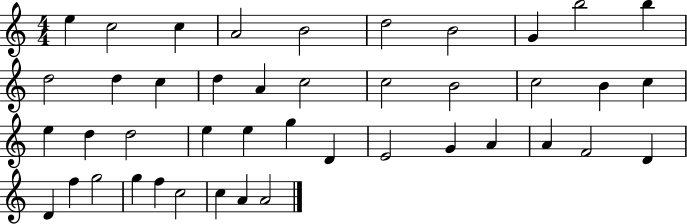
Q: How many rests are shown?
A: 0